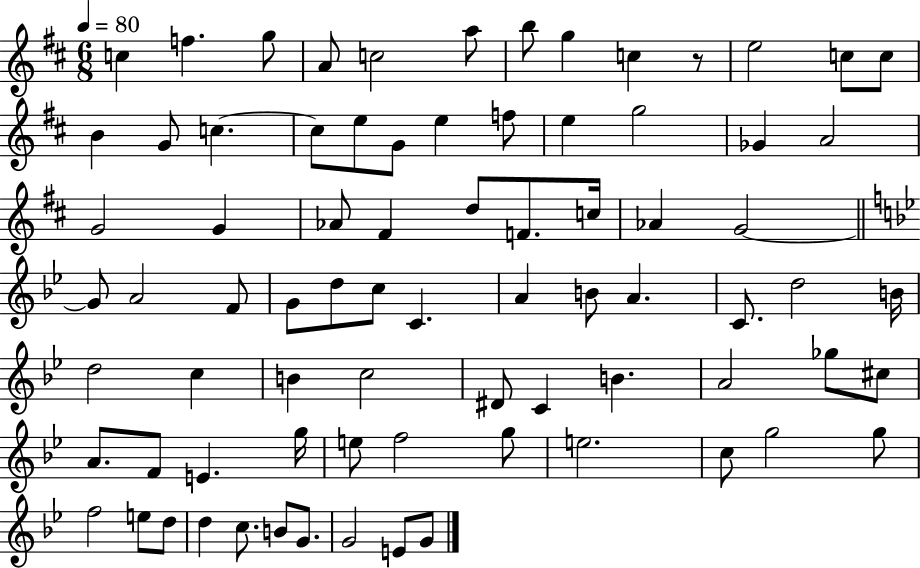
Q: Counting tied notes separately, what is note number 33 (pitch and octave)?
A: G4